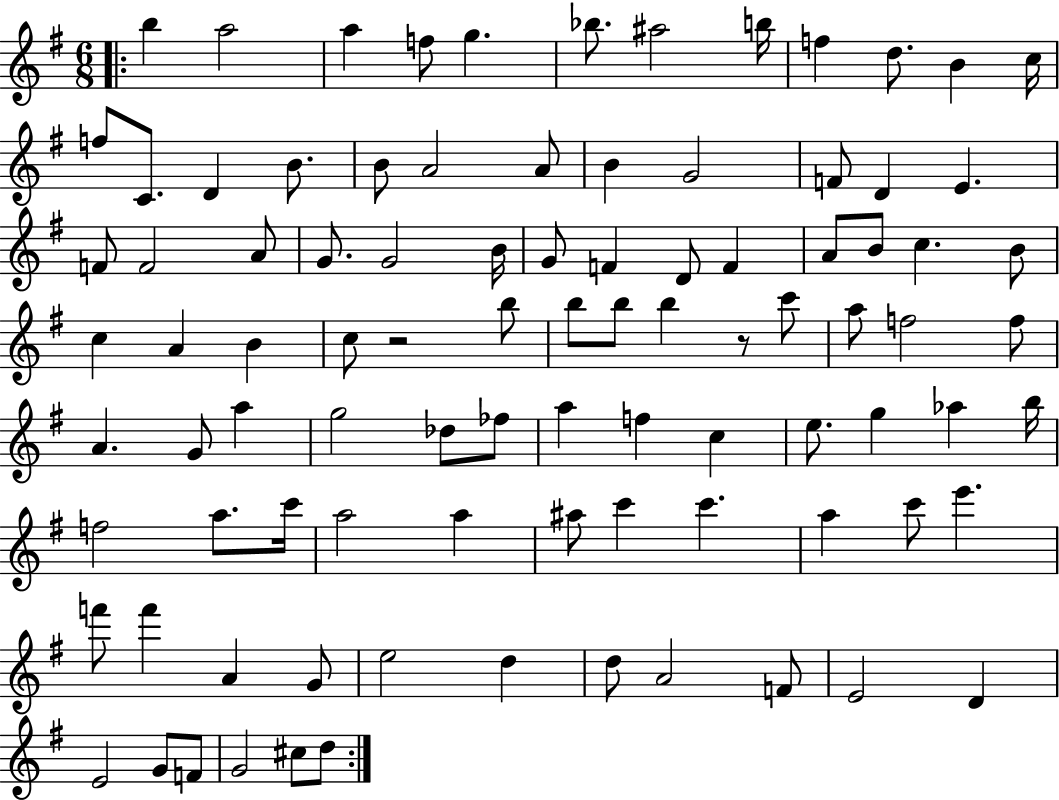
{
  \clef treble
  \numericTimeSignature
  \time 6/8
  \key g \major
  \repeat volta 2 { \bar ".|:" b''4 a''2 | a''4 f''8 g''4. | bes''8. ais''2 b''16 | f''4 d''8. b'4 c''16 | \break f''8 c'8. d'4 b'8. | b'8 a'2 a'8 | b'4 g'2 | f'8 d'4 e'4. | \break f'8 f'2 a'8 | g'8. g'2 b'16 | g'8 f'4 d'8 f'4 | a'8 b'8 c''4. b'8 | \break c''4 a'4 b'4 | c''8 r2 b''8 | b''8 b''8 b''4 r8 c'''8 | a''8 f''2 f''8 | \break a'4. g'8 a''4 | g''2 des''8 fes''8 | a''4 f''4 c''4 | e''8. g''4 aes''4 b''16 | \break f''2 a''8. c'''16 | a''2 a''4 | ais''8 c'''4 c'''4. | a''4 c'''8 e'''4. | \break f'''8 f'''4 a'4 g'8 | e''2 d''4 | d''8 a'2 f'8 | e'2 d'4 | \break e'2 g'8 f'8 | g'2 cis''8 d''8 | }
}